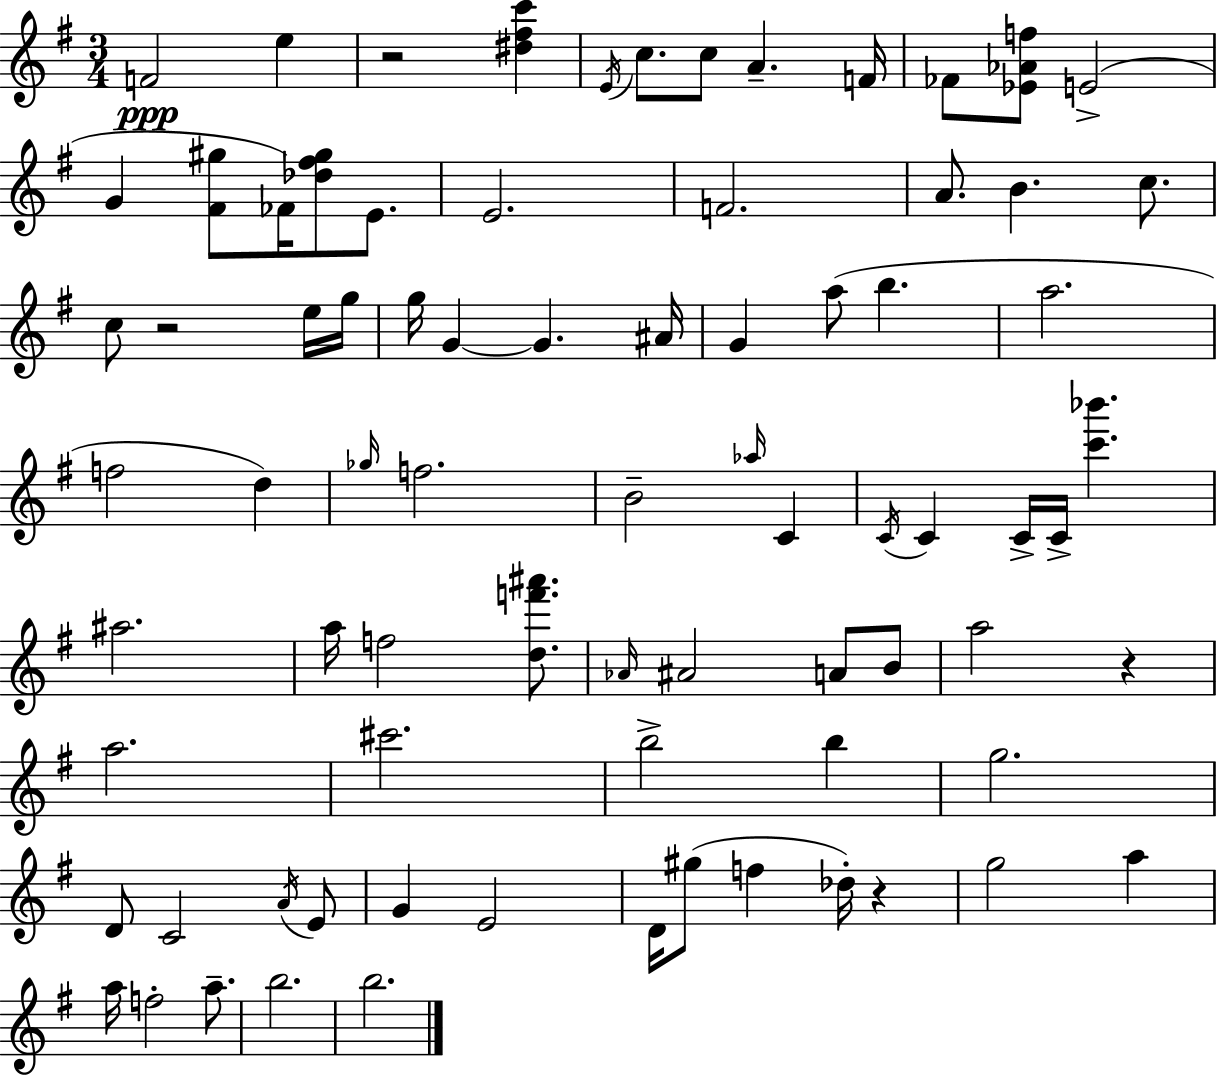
F4/h E5/q R/h [D#5,F#5,C6]/q {E4/s} C5/e. C5/e A4/q. F4/s Fb4/e [Eb4,Ab4,F5]/e E4/h G4/q [F#4,G#5]/e Fb4/s [Db5,F#5,G#5]/e E4/e. E4/h. F4/h. A4/e. B4/q. C5/e. C5/e R/h E5/s G5/s G5/s G4/q G4/q. A#4/s G4/q A5/e B5/q. A5/h. F5/h D5/q {Gb5/s} F5/h. B4/h {Ab5/s} C4/q {C4/s} C4/q C4/s C4/s [C6,Bb6]/q. A#5/h. A5/s F5/h [D5,F6,A#6]/e. {Ab4/s} A#4/h A4/e B4/e A5/h R/q A5/h. C#6/h. B5/h B5/q G5/h. D4/e C4/h {A4/s} E4/e G4/q E4/h D4/s G#5/e F5/q Db5/s R/q G5/h A5/q A5/s F5/h A5/e. B5/h. B5/h.